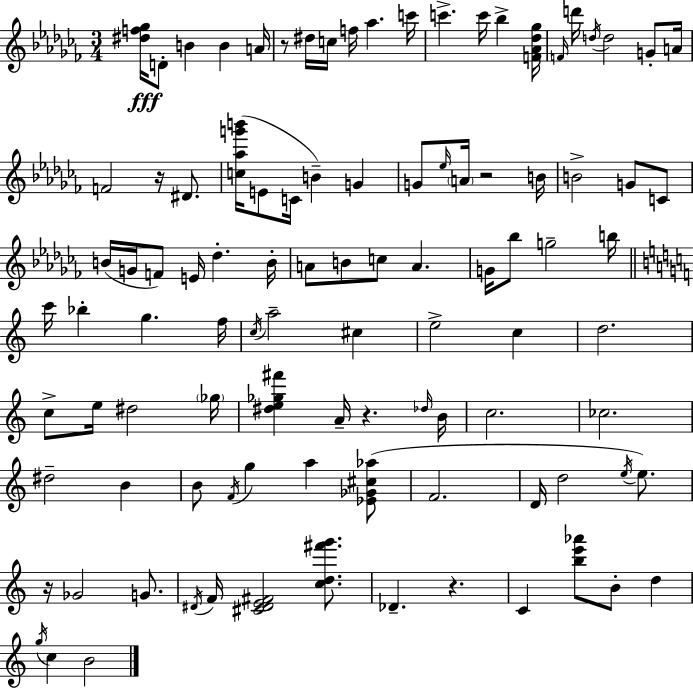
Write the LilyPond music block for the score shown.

{
  \clef treble
  \numericTimeSignature
  \time 3/4
  \key aes \minor
  <dis'' f'' ges''>16\fff d'8-. b'4 b'4 a'16 | r8 dis''16 c''16 f''16 aes''4. c'''16 | c'''4.-> c'''16 bes''4-> <f' aes' des'' ges''>16 | \grace { f'16 } d'''16 \acciaccatura { d''16 } d''2 g'8-. a'16 | \break f'2 r16 dis'8. | <c'' aes'' g''' b'''>16( e'8 c'16 b'4--) g'4 | g'8 \grace { ees''16 } \parenthesize a'16 r2 b'16 | b'2-> g'8 c'8 | \break b'16( g'16 f'8) e'16 des''4.-. b'16-. | a'8 b'8 c''8 a'4. | g'16 bes''8 g''2-- b''16 | \bar "||" \break \key c \major c'''16 bes''4-. g''4. f''16 | \acciaccatura { c''16 } a''2-- cis''4 | e''2-> c''4 | d''2. | \break c''8-> e''16 dis''2 \parenthesize ges''16 | <dis'' e'' ges'' fis'''>4 a'16-- r4. \grace { des''16 } b'16 | c''2. | ces''2. | \break dis''2-- b'4 | b'8 \acciaccatura { f'16 } g''4 a''4 <ees' ges' cis'' aes''>8( | f'2. | d'16 d''2 \acciaccatura { e''16 } e''8.) | \break r16 ges'2 g'8. | \acciaccatura { dis'16 } f'16 <cis' dis' e' fis'>2 <c'' d'' fis''' g'''>8. | des'4.-- r4. | c'4 <b'' e''' aes'''>8 b'8-. d''4 | \break \acciaccatura { g''16 } c''4 b'2 | \bar "|."
}